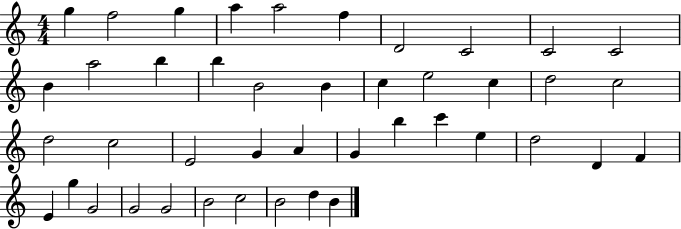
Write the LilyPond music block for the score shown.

{
  \clef treble
  \numericTimeSignature
  \time 4/4
  \key c \major
  g''4 f''2 g''4 | a''4 a''2 f''4 | d'2 c'2 | c'2 c'2 | \break b'4 a''2 b''4 | b''4 b'2 b'4 | c''4 e''2 c''4 | d''2 c''2 | \break d''2 c''2 | e'2 g'4 a'4 | g'4 b''4 c'''4 e''4 | d''2 d'4 f'4 | \break e'4 g''4 g'2 | g'2 g'2 | b'2 c''2 | b'2 d''4 b'4 | \break \bar "|."
}